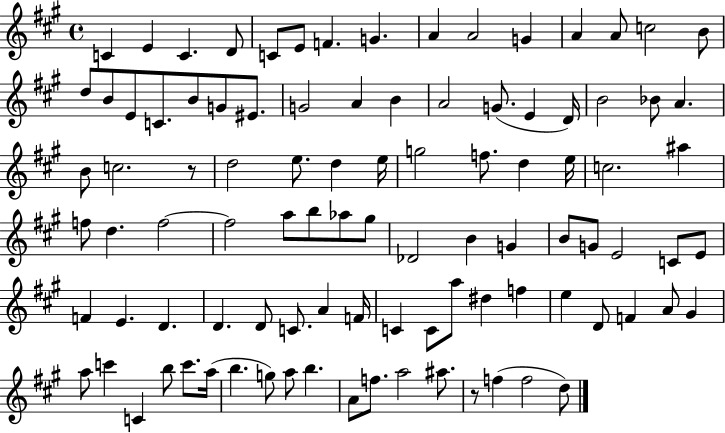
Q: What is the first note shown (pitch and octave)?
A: C4